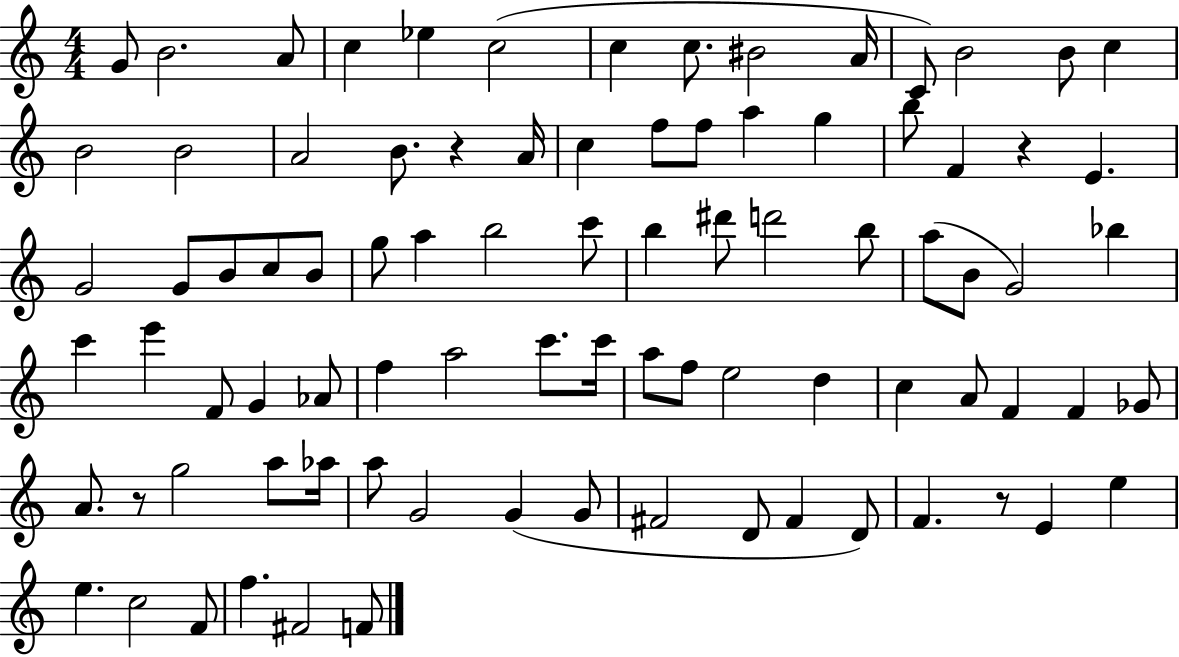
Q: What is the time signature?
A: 4/4